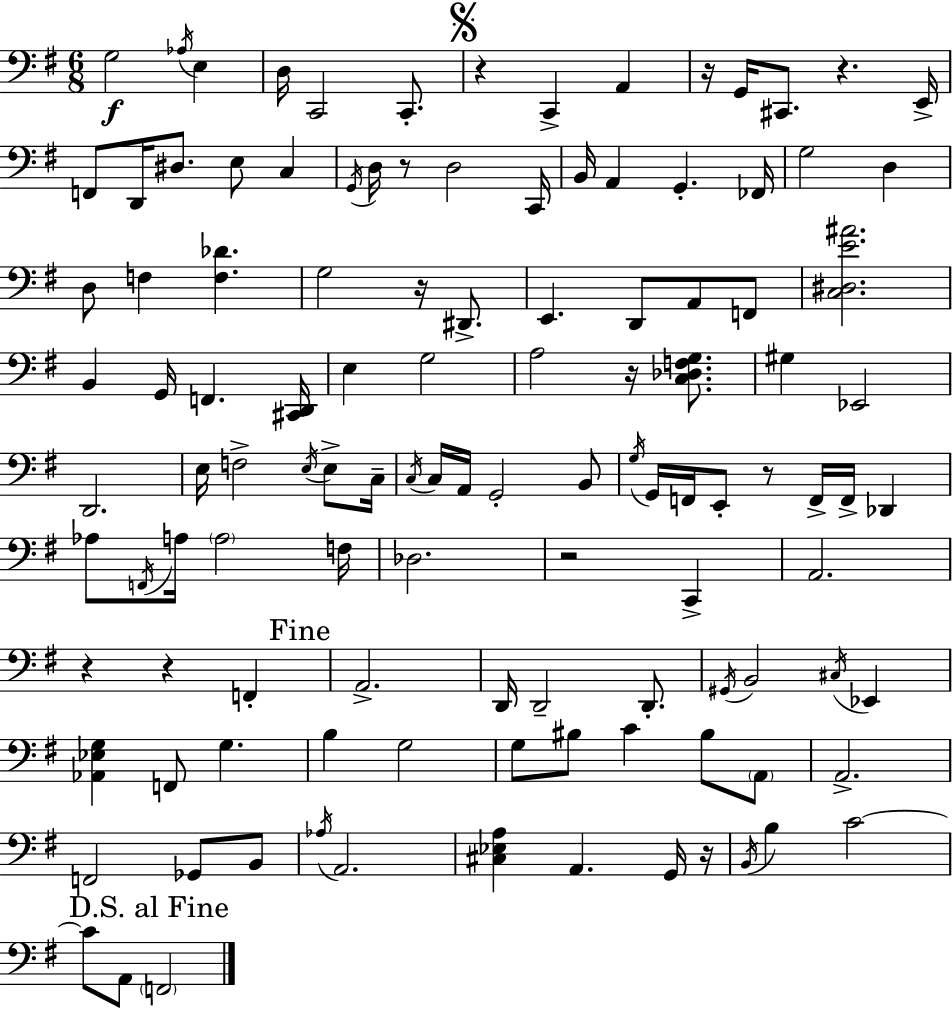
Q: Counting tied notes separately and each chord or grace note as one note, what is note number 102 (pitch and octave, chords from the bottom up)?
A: B3